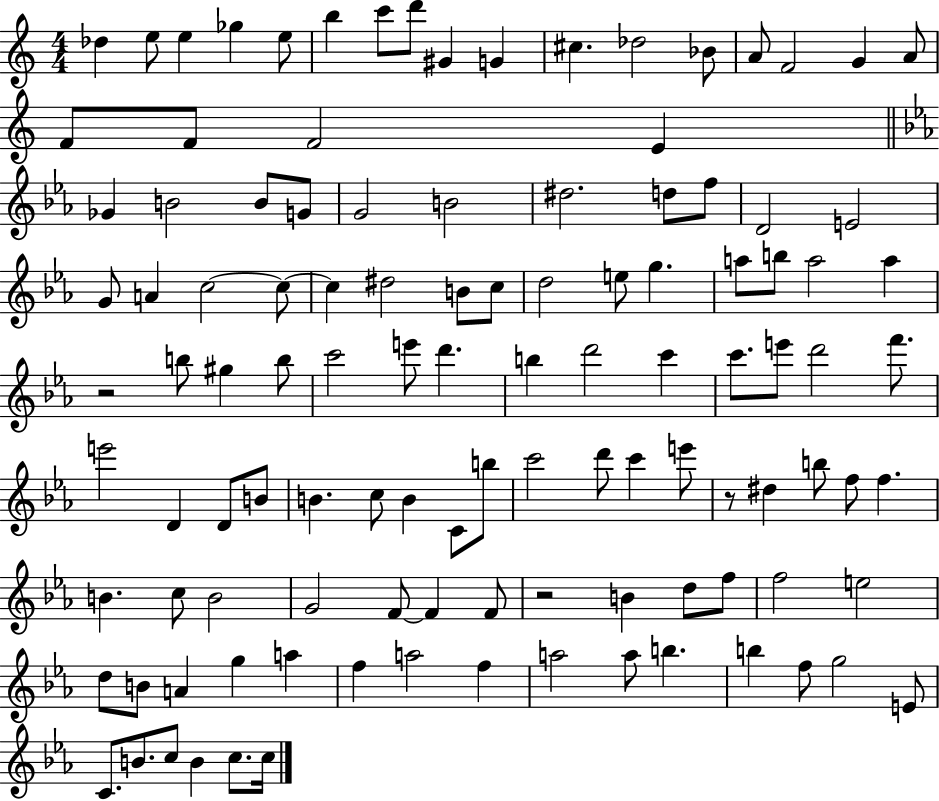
{
  \clef treble
  \numericTimeSignature
  \time 4/4
  \key c \major
  des''4 e''8 e''4 ges''4 e''8 | b''4 c'''8 d'''8 gis'4 g'4 | cis''4. des''2 bes'8 | a'8 f'2 g'4 a'8 | \break f'8 f'8 f'2 e'4 | \bar "||" \break \key c \minor ges'4 b'2 b'8 g'8 | g'2 b'2 | dis''2. d''8 f''8 | d'2 e'2 | \break g'8 a'4 c''2~ c''8~ | c''4 dis''2 b'8 c''8 | d''2 e''8 g''4. | a''8 b''8 a''2 a''4 | \break r2 b''8 gis''4 b''8 | c'''2 e'''8 d'''4. | b''4 d'''2 c'''4 | c'''8. e'''8 d'''2 f'''8. | \break e'''2 d'4 d'8 b'8 | b'4. c''8 b'4 c'8 b''8 | c'''2 d'''8 c'''4 e'''8 | r8 dis''4 b''8 f''8 f''4. | \break b'4. c''8 b'2 | g'2 f'8~ f'4 f'8 | r2 b'4 d''8 f''8 | f''2 e''2 | \break d''8 b'8 a'4 g''4 a''4 | f''4 a''2 f''4 | a''2 a''8 b''4. | b''4 f''8 g''2 e'8 | \break c'8. b'8. c''8 b'4 c''8. c''16 | \bar "|."
}